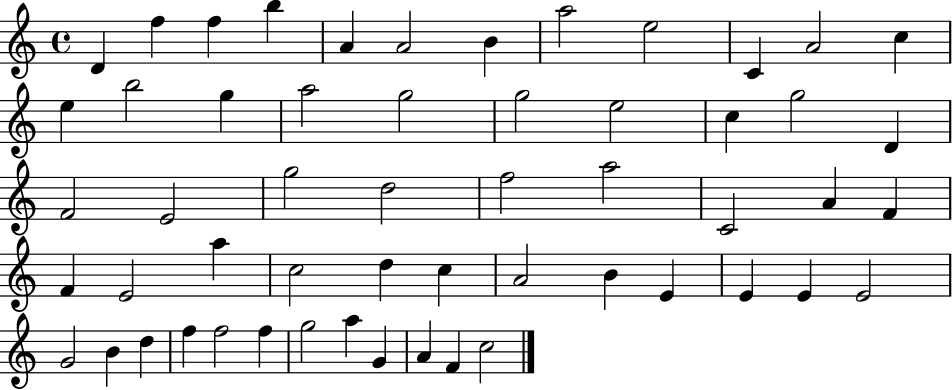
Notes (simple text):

D4/q F5/q F5/q B5/q A4/q A4/h B4/q A5/h E5/h C4/q A4/h C5/q E5/q B5/h G5/q A5/h G5/h G5/h E5/h C5/q G5/h D4/q F4/h E4/h G5/h D5/h F5/h A5/h C4/h A4/q F4/q F4/q E4/h A5/q C5/h D5/q C5/q A4/h B4/q E4/q E4/q E4/q E4/h G4/h B4/q D5/q F5/q F5/h F5/q G5/h A5/q G4/q A4/q F4/q C5/h